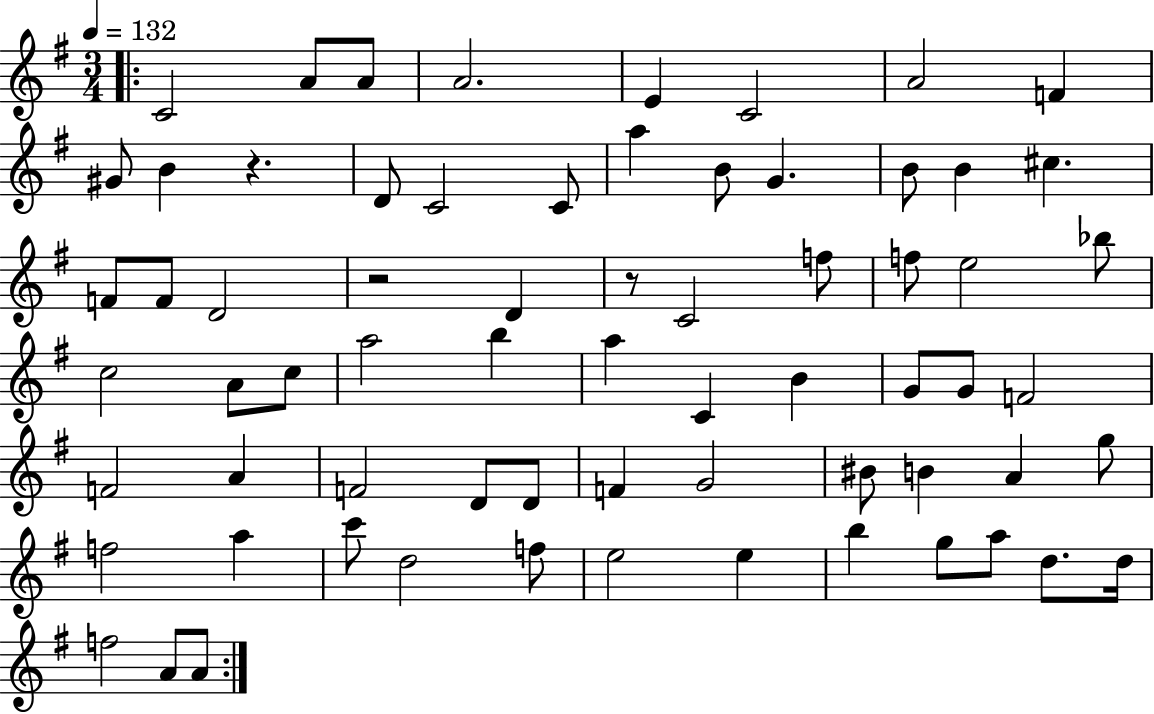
X:1
T:
M:3/4
L:1/8
Q:1/4=132
K:G
|: C4 A A | A6 | E2 C4 | A4 =F2 |
^G B2 z3 | D C4 C | a2 B G3 | B B2 ^c3 |
=F =F D4 | z4 D2 | z C4 =f | =f e4 _b |
c4 A c | a4 b2 | a2 C2 B2 | G G =F4 |
=F4 A2 | =F4 D D | =F2 G4 | ^B =B2 A2 g |
=f4 a2 | c' d4 =f | e4 e2 | b2 g a d3/2 d/2 |
=f4 A A :|